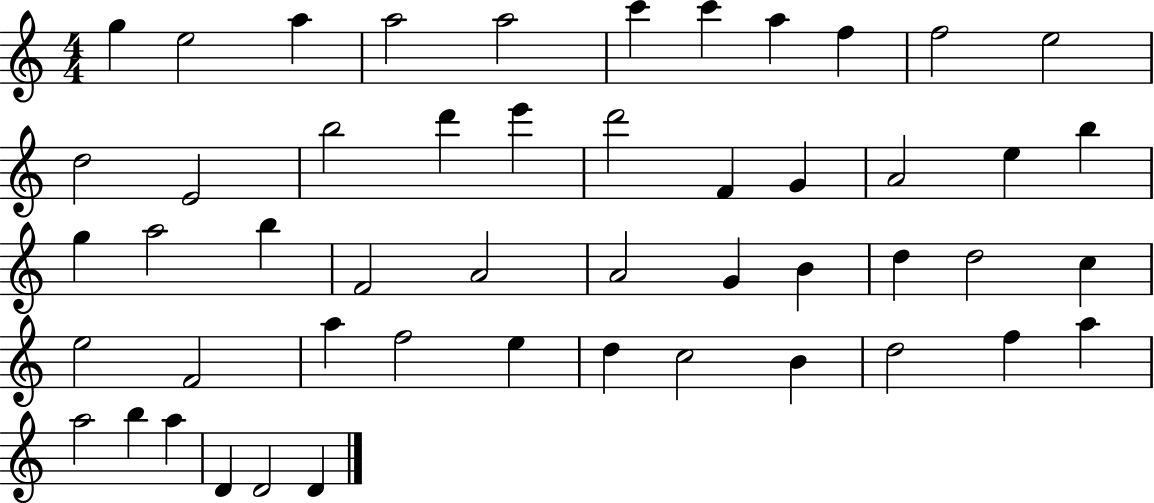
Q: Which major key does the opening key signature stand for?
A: C major